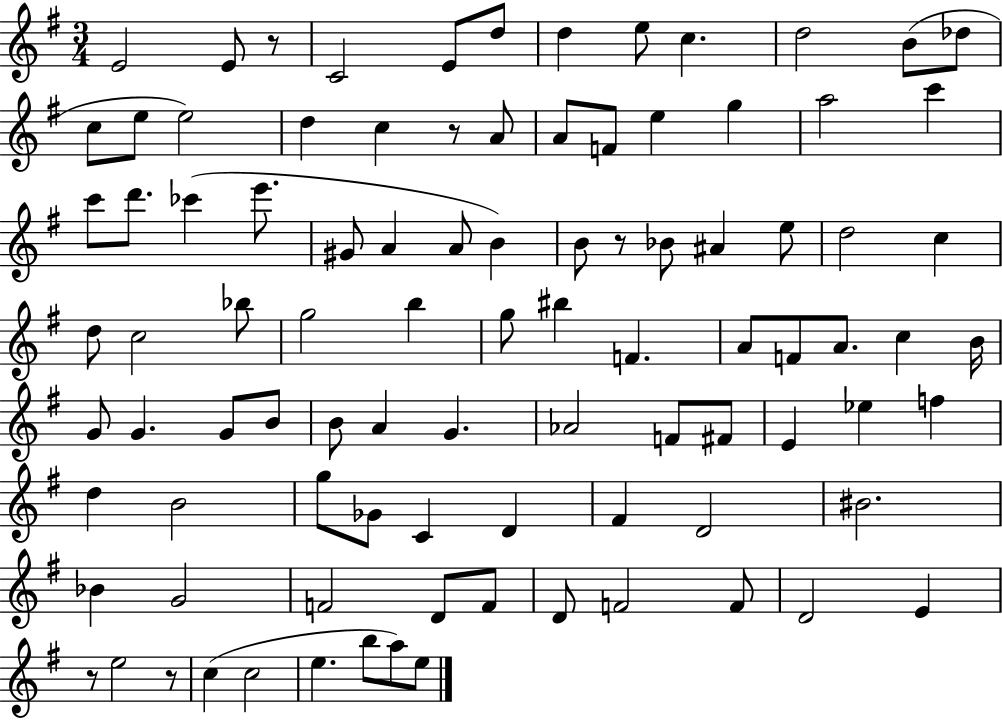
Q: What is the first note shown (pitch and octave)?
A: E4